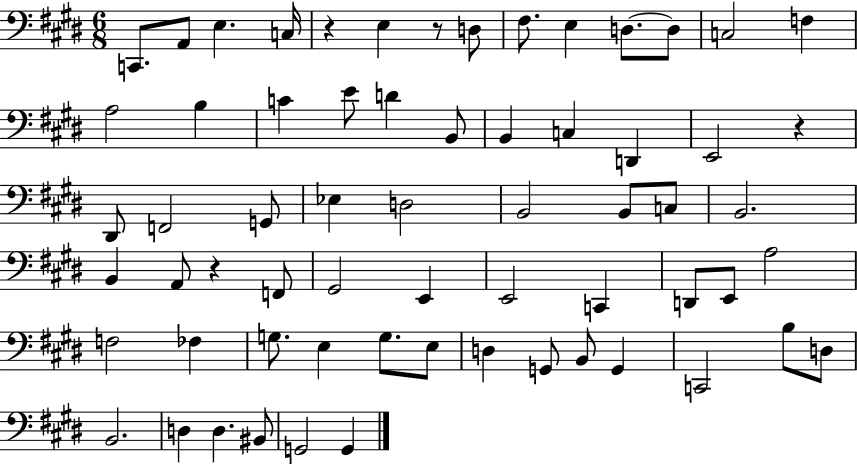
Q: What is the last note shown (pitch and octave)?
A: G2